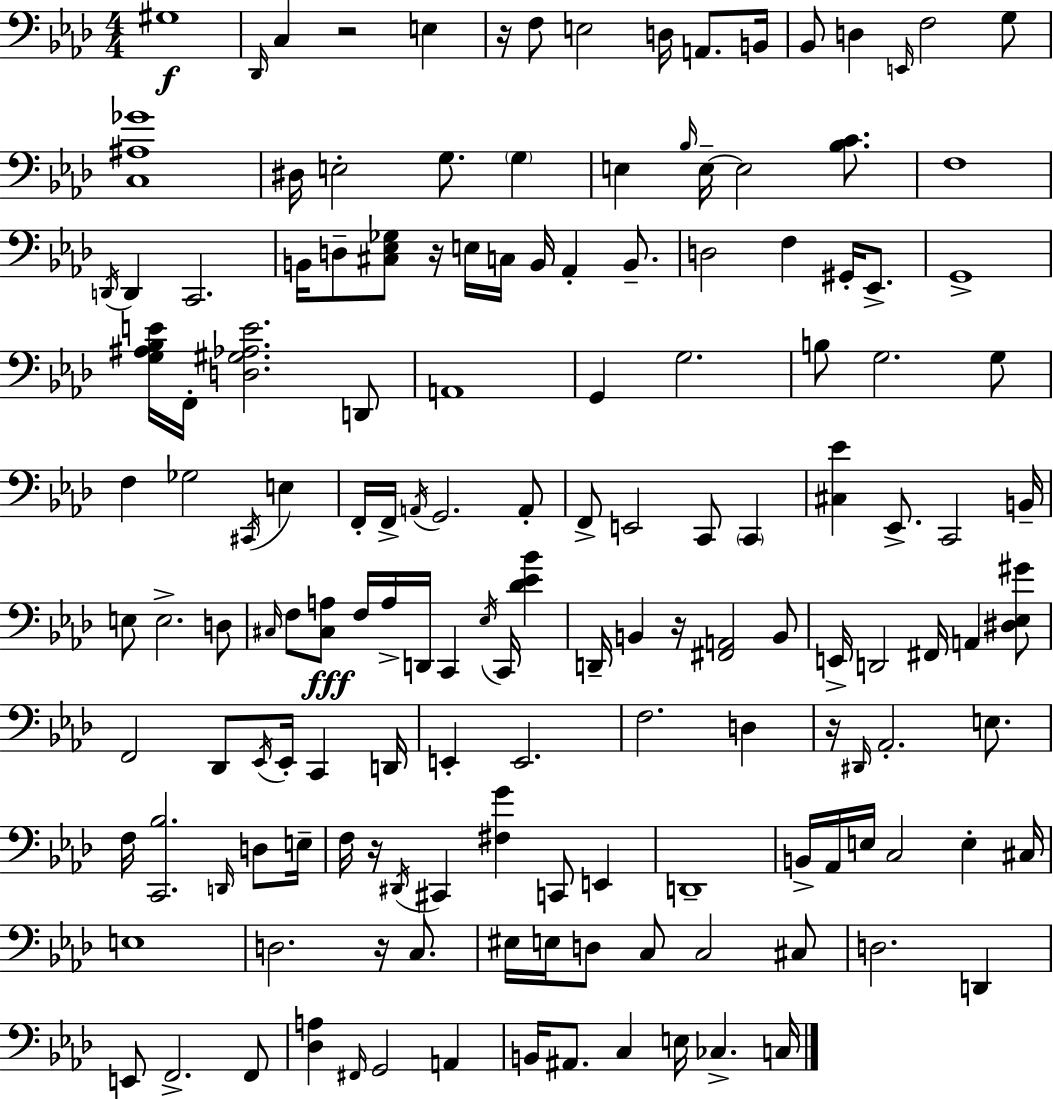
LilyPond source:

{
  \clef bass
  \numericTimeSignature
  \time 4/4
  \key aes \major
  gis1\f | \grace { des,16 } c4 r2 e4 | r16 f8 e2 d16 a,8. b,16 | bes,8 d4 \grace { e,16 } f2 g8 | \break <c ais ges'>1 | dis16 e2-. g8. \parenthesize g4 | e4 \grace { bes16 } e16--~ e2 <bes c'>8. | f1 | \break \acciaccatura { d,16 } d,4 c,2. | b,16 d8-- <cis ees ges>8 r16 e16 c16 b,16 aes,4-. b,8.-- | d2 f4 gis,16-. ees,8.-> | g,1-> | \break <g ais bes e'>16 f,16-. <d gis aes e'>2. d,8 | a,1 | g,4 g2. | b8 g2. g8 | \break f4 ges2 \acciaccatura { cis,16 } e4 | f,16-. f,16-> \acciaccatura { a,16 } g,2. a,8-. | f,8-> e,2 c,8 \parenthesize c,4 | <cis ees'>4 ees,8.-> c,2 b,16-- | \break e8 e2.-> d8 | \grace { cis16 } f8 <cis a>8\fff f16 a16-> d,16 c,4 \acciaccatura { ees16 } c,16 <des' ees' bes'>4 | d,16-- b,4 r16 <fis, a,>2 b,8 | e,16-> d,2 fis,16 a,4 <dis ees gis'>8 | \break f,2 des,8 \acciaccatura { ees,16 } ees,16-. c,4 d,16 | e,4-. e,2. | f2. d4 | r16 \grace { dis,16 } aes,2.-. e8. | \break f16 <c, bes>2. \grace { d,16 } d8 e16-- | f16 r16 \acciaccatura { dis,16 } cis,4 <fis g'>4 c,8 e,4 | d,1-- | b,16-> aes,16 e16 c2 e4-. cis16 | \break e1 | d2. r16 c8. | eis16 e16 d8 c8 c2 cis8 | d2. d,4 | \break e,8 f,2.-> f,8 | <des a>4 \grace { fis,16 } g,2 a,4 | b,16 ais,8. c4 e16 ces4.-> c16 | \bar "|."
}